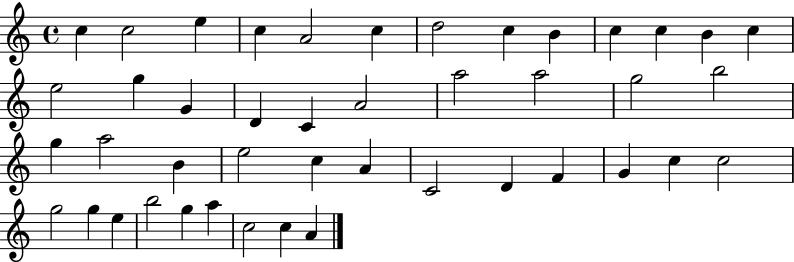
X:1
T:
M:C
L:1/8
K:C
c2 c4 e2 | c2 A4 c2 | d4 c2 B2 | c2 c2 B2 c2 |
e4 g2 G2 | D2 C2 A4 | a4 a4 | g4 b4 |
g2 a4 B2 | e4 c2 A2 | C4 D2 F2 | G2 c2 c4 |
g4 g2 e2 | b4 g2 a2 | c4 c2 A2 |]